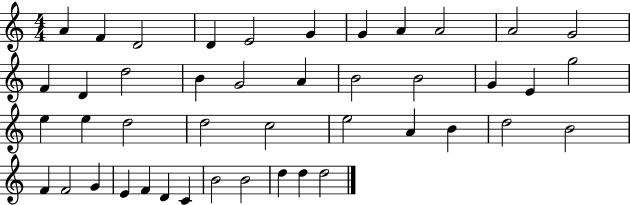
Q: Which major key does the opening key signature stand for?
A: C major